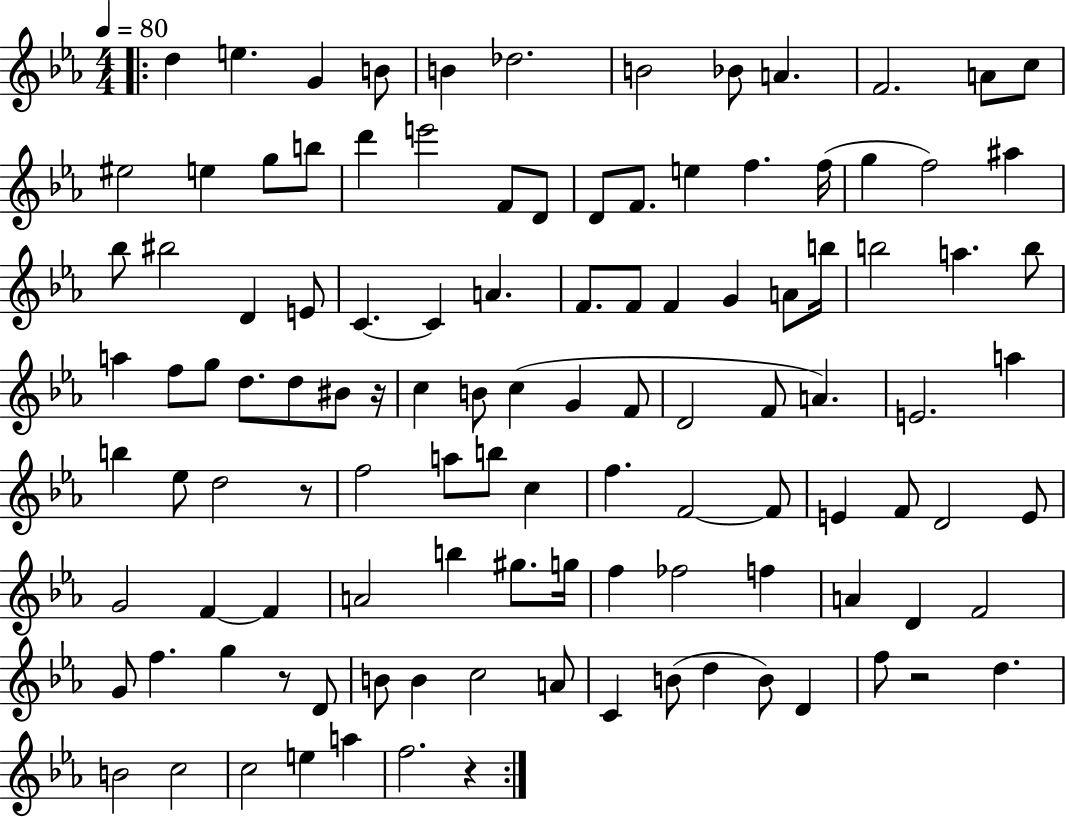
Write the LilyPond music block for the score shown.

{
  \clef treble
  \numericTimeSignature
  \time 4/4
  \key ees \major
  \tempo 4 = 80
  \repeat volta 2 { \bar ".|:" d''4 e''4. g'4 b'8 | b'4 des''2. | b'2 bes'8 a'4. | f'2. a'8 c''8 | \break eis''2 e''4 g''8 b''8 | d'''4 e'''2 f'8 d'8 | d'8 f'8. e''4 f''4. f''16( | g''4 f''2) ais''4 | \break bes''8 bis''2 d'4 e'8 | c'4.~ c'4 a'4. | f'8. f'8 f'4 g'4 a'8 b''16 | b''2 a''4. b''8 | \break a''4 f''8 g''8 d''8. d''8 bis'8 r16 | c''4 b'8 c''4( g'4 f'8 | d'2 f'8 a'4.) | e'2. a''4 | \break b''4 ees''8 d''2 r8 | f''2 a''8 b''8 c''4 | f''4. f'2~ f'8 | e'4 f'8 d'2 e'8 | \break g'2 f'4~ f'4 | a'2 b''4 gis''8. g''16 | f''4 fes''2 f''4 | a'4 d'4 f'2 | \break g'8 f''4. g''4 r8 d'8 | b'8 b'4 c''2 a'8 | c'4 b'8( d''4 b'8) d'4 | f''8 r2 d''4. | \break b'2 c''2 | c''2 e''4 a''4 | f''2. r4 | }
}